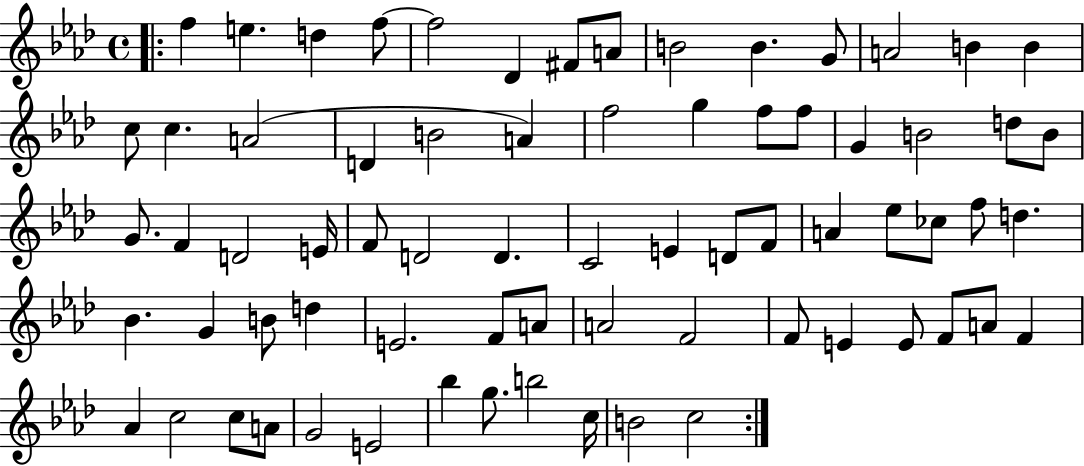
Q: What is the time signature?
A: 4/4